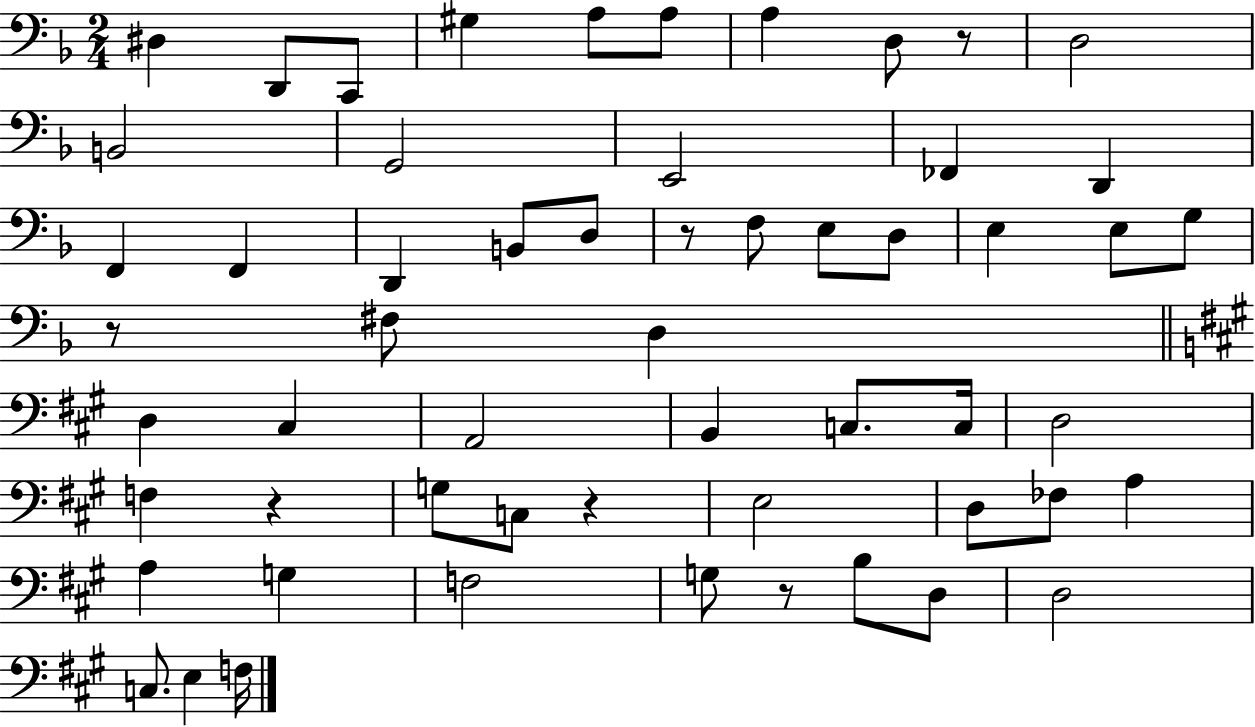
D#3/q D2/e C2/e G#3/q A3/e A3/e A3/q D3/e R/e D3/h B2/h G2/h E2/h Fb2/q D2/q F2/q F2/q D2/q B2/e D3/e R/e F3/e E3/e D3/e E3/q E3/e G3/e R/e F#3/e D3/q D3/q C#3/q A2/h B2/q C3/e. C3/s D3/h F3/q R/q G3/e C3/e R/q E3/h D3/e Fb3/e A3/q A3/q G3/q F3/h G3/e R/e B3/e D3/e D3/h C3/e. E3/q F3/s